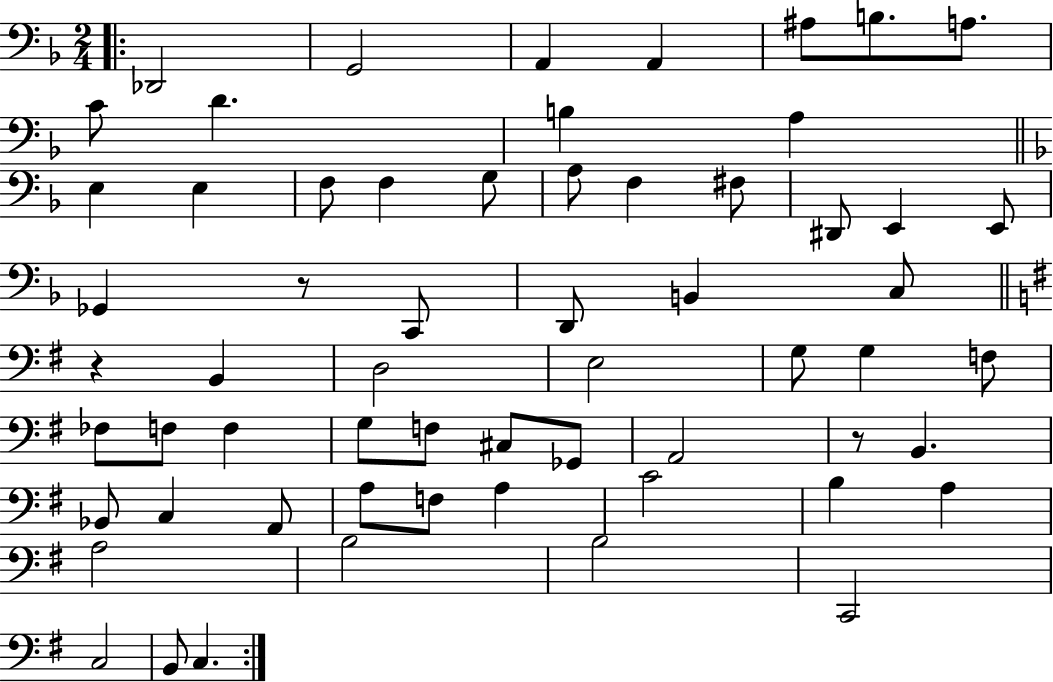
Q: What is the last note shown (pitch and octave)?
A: C3